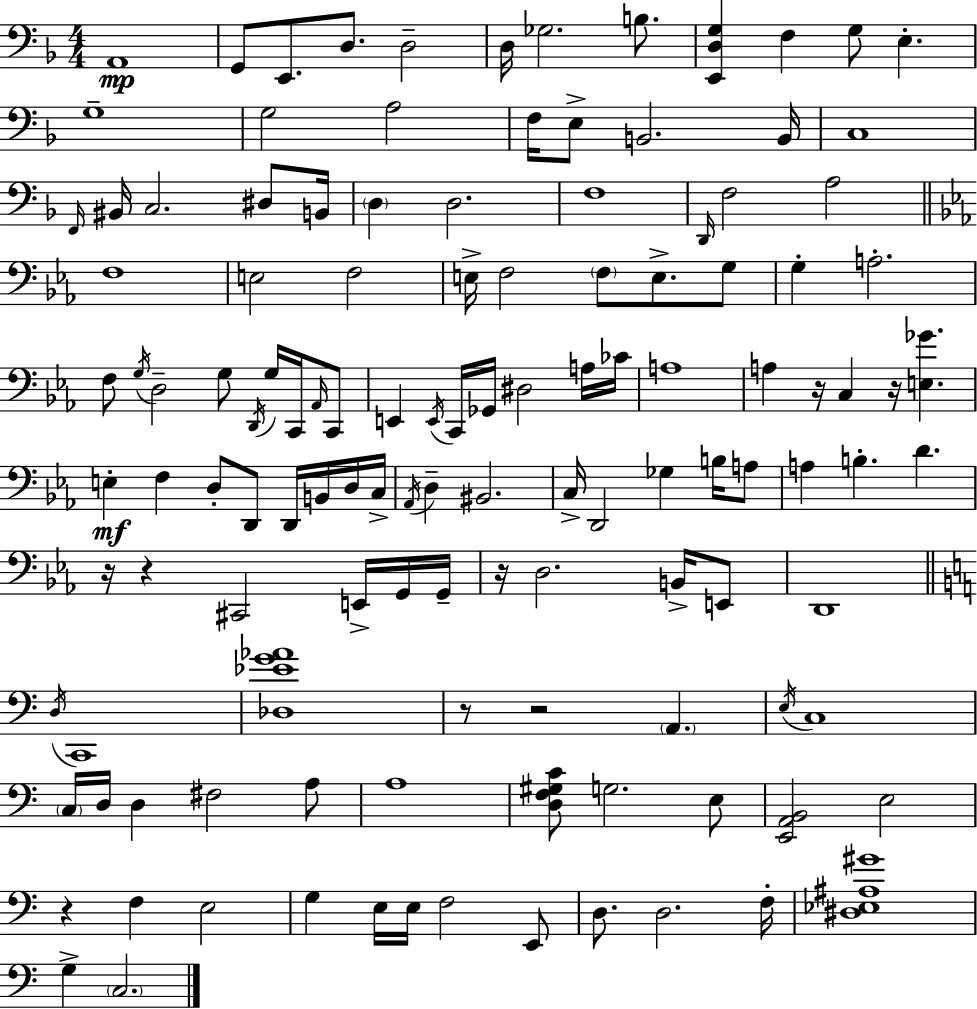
A2/w G2/e E2/e. D3/e. D3/h D3/s Gb3/h. B3/e. [E2,D3,G3]/q F3/q G3/e E3/q. G3/w G3/h A3/h F3/s E3/e B2/h. B2/s C3/w {F2/s} B#2/s C3/h. D#3/e B2/s D3/q D3/h. F3/w {D2/s} F3/h A3/h F3/w E3/h F3/h E3/s F3/h F3/e E3/e. G3/e G3/q A3/h. F3/e {G3/s} D3/h G3/e {D2/s} G3/s C2/s {Ab2/s} C2/e E2/q {E2/s} C2/s Gb2/s D#3/h A3/s Cb4/s A3/w A3/q R/s C3/q R/s [E3,Gb4]/q. E3/q F3/q D3/e D2/e D2/s B2/s D3/s C3/s {Ab2/s} D3/q B#2/h. C3/s D2/h Gb3/q B3/s A3/e A3/q B3/q. D4/q. R/s R/q C#2/h E2/s G2/s G2/s R/s D3/h. B2/s E2/e D2/w {D3/s} C2/w [Db3,Eb4,G4,Ab4]/w R/e R/h A2/q. {E3/s} C3/w C3/s D3/s D3/q F#3/h A3/e A3/w [D3,F3,G#3,C4]/e G3/h. E3/e [E2,A2,B2]/h E3/h R/q F3/q E3/h G3/q E3/s E3/s F3/h E2/e D3/e. D3/h. F3/s [D#3,Eb3,A#3,G#4]/w G3/q C3/h.